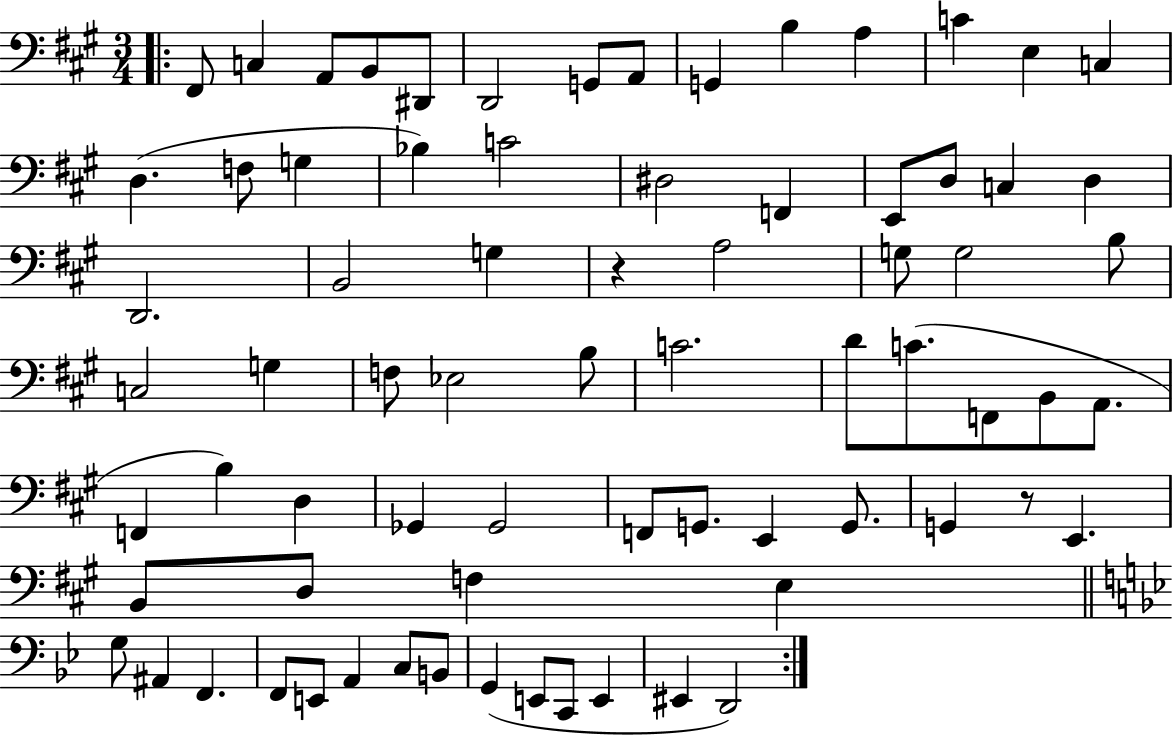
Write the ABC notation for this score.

X:1
T:
M:3/4
L:1/8
K:A clef=bass
|: F,, =C,2 A,, B,, ^D,, | D,,4 =G,, A,, | =G,,2 B,2 A,2 | =C2 E,2 =C,2 |
(D,3 =F, =G,2 | _B,2) =C4 | ^D,4 =F,,2 | E,, D, =C,2 D,2 |
D,,6 | B,,4 =G,2 | z2 A,4 | =G, =G,4 B, |
=C,4 =G,2 | =F, _E,4 B, | =C6 | D (=C3/2 =F,, B,, A,,3/2 |
=F,,2 B,2) D,2 | _G,,2 _G,,4 | =F,, =G,,3/2 E,,2 =G,,3/2 | =G,,2 z E,,3 |
B,, D, =F,2 E,2 ||
K:Bb clef=bass
G, ^A,,2 F,,3 | F,, =E,, A,,2 C, =B,, | (G,,2 =E,, C,, =E,,2 | ^E,,2 D,,4) :|